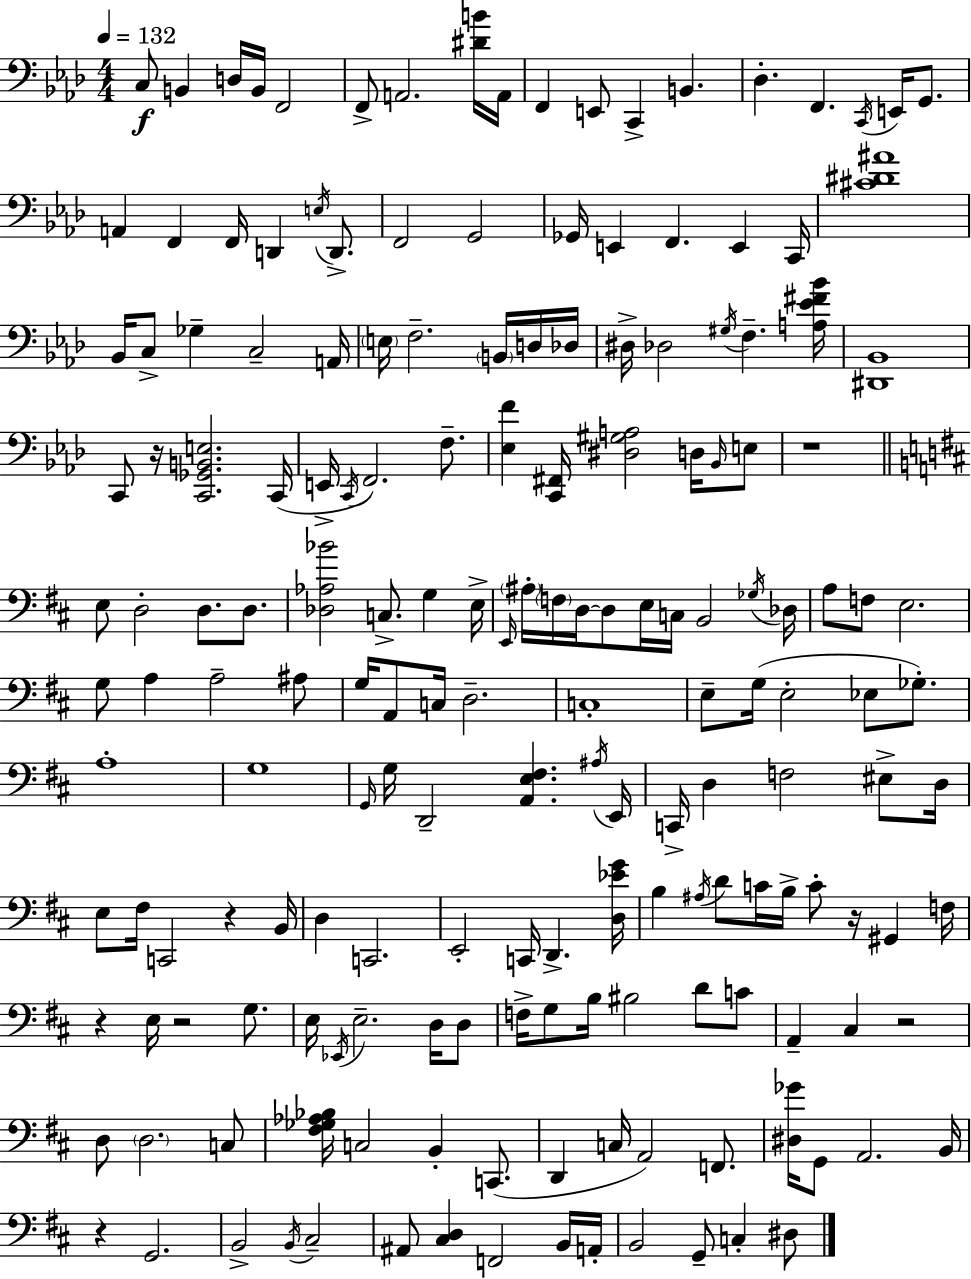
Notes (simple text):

C3/e B2/q D3/s B2/s F2/h F2/e A2/h. [D#4,B4]/s A2/s F2/q E2/e C2/q B2/q. Db3/q. F2/q. {C2/s} E2/s G2/e. A2/q F2/q F2/s D2/q {E3/s} D2/e. F2/h G2/h Gb2/s E2/q F2/q. E2/q C2/s [C#4,D#4,A#4]/w Bb2/s C3/e Gb3/q C3/h A2/s E3/s F3/h. B2/s D3/s Db3/s D#3/s Db3/h {G#3/s} F3/q. [A3,Eb4,F#4,Bb4]/s [D#2,Bb2]/w C2/e R/s [C2,Gb2,B2,E3]/h. C2/s E2/s {C2/s} F2/h. F3/e. [Eb3,F4]/q [C2,F#2]/s [D#3,G#3,A3]/h D3/s {Bb2/s} E3/e R/w E3/e D3/h D3/e. D3/e. [Db3,Ab3,Bb4]/h C3/e. G3/q E3/s {E2/s} A#3/s F3/s D3/s D3/e E3/s C3/s B2/h {Gb3/s} Db3/s A3/e F3/e E3/h. G3/e A3/q A3/h A#3/e G3/s A2/e C3/s D3/h. C3/w E3/e G3/s E3/h Eb3/e Gb3/e. A3/w G3/w {G2/s} G3/s D2/h [A2,E3,F#3]/q. {A#3/s} E2/s C2/s D3/q F3/h E#3/e D3/s E3/e F#3/s C2/h R/q B2/s D3/q C2/h. E2/h C2/s D2/q. [D3,Eb4,G4]/s B3/q {A#3/s} D4/e C4/s B3/s C4/e R/s G#2/q F3/s R/q E3/s R/h G3/e. E3/s {Eb2/s} E3/h. D3/s D3/e F3/s G3/e B3/s B#3/h D4/e C4/e A2/q C#3/q R/h D3/e D3/h. C3/e [F#3,Gb3,Ab3,Bb3]/s C3/h B2/q C2/e. D2/q C3/s A2/h F2/e. [D#3,Gb4]/s G2/e A2/h. B2/s R/q G2/h. B2/h {B2/s} C#3/h A#2/e [C#3,D3]/q F2/h B2/s A2/s B2/h G2/e C3/q D#3/e